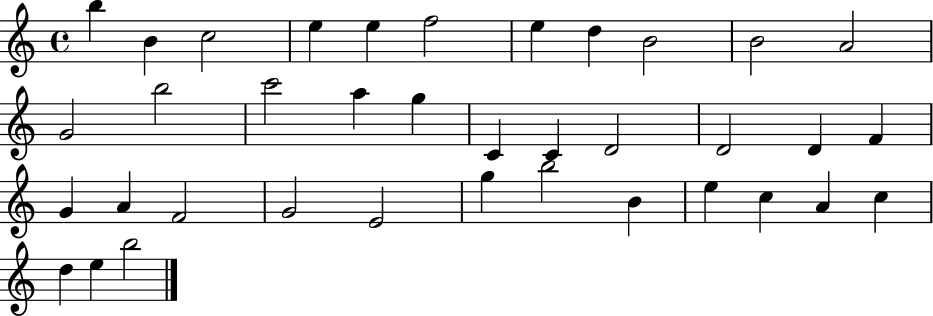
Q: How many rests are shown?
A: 0